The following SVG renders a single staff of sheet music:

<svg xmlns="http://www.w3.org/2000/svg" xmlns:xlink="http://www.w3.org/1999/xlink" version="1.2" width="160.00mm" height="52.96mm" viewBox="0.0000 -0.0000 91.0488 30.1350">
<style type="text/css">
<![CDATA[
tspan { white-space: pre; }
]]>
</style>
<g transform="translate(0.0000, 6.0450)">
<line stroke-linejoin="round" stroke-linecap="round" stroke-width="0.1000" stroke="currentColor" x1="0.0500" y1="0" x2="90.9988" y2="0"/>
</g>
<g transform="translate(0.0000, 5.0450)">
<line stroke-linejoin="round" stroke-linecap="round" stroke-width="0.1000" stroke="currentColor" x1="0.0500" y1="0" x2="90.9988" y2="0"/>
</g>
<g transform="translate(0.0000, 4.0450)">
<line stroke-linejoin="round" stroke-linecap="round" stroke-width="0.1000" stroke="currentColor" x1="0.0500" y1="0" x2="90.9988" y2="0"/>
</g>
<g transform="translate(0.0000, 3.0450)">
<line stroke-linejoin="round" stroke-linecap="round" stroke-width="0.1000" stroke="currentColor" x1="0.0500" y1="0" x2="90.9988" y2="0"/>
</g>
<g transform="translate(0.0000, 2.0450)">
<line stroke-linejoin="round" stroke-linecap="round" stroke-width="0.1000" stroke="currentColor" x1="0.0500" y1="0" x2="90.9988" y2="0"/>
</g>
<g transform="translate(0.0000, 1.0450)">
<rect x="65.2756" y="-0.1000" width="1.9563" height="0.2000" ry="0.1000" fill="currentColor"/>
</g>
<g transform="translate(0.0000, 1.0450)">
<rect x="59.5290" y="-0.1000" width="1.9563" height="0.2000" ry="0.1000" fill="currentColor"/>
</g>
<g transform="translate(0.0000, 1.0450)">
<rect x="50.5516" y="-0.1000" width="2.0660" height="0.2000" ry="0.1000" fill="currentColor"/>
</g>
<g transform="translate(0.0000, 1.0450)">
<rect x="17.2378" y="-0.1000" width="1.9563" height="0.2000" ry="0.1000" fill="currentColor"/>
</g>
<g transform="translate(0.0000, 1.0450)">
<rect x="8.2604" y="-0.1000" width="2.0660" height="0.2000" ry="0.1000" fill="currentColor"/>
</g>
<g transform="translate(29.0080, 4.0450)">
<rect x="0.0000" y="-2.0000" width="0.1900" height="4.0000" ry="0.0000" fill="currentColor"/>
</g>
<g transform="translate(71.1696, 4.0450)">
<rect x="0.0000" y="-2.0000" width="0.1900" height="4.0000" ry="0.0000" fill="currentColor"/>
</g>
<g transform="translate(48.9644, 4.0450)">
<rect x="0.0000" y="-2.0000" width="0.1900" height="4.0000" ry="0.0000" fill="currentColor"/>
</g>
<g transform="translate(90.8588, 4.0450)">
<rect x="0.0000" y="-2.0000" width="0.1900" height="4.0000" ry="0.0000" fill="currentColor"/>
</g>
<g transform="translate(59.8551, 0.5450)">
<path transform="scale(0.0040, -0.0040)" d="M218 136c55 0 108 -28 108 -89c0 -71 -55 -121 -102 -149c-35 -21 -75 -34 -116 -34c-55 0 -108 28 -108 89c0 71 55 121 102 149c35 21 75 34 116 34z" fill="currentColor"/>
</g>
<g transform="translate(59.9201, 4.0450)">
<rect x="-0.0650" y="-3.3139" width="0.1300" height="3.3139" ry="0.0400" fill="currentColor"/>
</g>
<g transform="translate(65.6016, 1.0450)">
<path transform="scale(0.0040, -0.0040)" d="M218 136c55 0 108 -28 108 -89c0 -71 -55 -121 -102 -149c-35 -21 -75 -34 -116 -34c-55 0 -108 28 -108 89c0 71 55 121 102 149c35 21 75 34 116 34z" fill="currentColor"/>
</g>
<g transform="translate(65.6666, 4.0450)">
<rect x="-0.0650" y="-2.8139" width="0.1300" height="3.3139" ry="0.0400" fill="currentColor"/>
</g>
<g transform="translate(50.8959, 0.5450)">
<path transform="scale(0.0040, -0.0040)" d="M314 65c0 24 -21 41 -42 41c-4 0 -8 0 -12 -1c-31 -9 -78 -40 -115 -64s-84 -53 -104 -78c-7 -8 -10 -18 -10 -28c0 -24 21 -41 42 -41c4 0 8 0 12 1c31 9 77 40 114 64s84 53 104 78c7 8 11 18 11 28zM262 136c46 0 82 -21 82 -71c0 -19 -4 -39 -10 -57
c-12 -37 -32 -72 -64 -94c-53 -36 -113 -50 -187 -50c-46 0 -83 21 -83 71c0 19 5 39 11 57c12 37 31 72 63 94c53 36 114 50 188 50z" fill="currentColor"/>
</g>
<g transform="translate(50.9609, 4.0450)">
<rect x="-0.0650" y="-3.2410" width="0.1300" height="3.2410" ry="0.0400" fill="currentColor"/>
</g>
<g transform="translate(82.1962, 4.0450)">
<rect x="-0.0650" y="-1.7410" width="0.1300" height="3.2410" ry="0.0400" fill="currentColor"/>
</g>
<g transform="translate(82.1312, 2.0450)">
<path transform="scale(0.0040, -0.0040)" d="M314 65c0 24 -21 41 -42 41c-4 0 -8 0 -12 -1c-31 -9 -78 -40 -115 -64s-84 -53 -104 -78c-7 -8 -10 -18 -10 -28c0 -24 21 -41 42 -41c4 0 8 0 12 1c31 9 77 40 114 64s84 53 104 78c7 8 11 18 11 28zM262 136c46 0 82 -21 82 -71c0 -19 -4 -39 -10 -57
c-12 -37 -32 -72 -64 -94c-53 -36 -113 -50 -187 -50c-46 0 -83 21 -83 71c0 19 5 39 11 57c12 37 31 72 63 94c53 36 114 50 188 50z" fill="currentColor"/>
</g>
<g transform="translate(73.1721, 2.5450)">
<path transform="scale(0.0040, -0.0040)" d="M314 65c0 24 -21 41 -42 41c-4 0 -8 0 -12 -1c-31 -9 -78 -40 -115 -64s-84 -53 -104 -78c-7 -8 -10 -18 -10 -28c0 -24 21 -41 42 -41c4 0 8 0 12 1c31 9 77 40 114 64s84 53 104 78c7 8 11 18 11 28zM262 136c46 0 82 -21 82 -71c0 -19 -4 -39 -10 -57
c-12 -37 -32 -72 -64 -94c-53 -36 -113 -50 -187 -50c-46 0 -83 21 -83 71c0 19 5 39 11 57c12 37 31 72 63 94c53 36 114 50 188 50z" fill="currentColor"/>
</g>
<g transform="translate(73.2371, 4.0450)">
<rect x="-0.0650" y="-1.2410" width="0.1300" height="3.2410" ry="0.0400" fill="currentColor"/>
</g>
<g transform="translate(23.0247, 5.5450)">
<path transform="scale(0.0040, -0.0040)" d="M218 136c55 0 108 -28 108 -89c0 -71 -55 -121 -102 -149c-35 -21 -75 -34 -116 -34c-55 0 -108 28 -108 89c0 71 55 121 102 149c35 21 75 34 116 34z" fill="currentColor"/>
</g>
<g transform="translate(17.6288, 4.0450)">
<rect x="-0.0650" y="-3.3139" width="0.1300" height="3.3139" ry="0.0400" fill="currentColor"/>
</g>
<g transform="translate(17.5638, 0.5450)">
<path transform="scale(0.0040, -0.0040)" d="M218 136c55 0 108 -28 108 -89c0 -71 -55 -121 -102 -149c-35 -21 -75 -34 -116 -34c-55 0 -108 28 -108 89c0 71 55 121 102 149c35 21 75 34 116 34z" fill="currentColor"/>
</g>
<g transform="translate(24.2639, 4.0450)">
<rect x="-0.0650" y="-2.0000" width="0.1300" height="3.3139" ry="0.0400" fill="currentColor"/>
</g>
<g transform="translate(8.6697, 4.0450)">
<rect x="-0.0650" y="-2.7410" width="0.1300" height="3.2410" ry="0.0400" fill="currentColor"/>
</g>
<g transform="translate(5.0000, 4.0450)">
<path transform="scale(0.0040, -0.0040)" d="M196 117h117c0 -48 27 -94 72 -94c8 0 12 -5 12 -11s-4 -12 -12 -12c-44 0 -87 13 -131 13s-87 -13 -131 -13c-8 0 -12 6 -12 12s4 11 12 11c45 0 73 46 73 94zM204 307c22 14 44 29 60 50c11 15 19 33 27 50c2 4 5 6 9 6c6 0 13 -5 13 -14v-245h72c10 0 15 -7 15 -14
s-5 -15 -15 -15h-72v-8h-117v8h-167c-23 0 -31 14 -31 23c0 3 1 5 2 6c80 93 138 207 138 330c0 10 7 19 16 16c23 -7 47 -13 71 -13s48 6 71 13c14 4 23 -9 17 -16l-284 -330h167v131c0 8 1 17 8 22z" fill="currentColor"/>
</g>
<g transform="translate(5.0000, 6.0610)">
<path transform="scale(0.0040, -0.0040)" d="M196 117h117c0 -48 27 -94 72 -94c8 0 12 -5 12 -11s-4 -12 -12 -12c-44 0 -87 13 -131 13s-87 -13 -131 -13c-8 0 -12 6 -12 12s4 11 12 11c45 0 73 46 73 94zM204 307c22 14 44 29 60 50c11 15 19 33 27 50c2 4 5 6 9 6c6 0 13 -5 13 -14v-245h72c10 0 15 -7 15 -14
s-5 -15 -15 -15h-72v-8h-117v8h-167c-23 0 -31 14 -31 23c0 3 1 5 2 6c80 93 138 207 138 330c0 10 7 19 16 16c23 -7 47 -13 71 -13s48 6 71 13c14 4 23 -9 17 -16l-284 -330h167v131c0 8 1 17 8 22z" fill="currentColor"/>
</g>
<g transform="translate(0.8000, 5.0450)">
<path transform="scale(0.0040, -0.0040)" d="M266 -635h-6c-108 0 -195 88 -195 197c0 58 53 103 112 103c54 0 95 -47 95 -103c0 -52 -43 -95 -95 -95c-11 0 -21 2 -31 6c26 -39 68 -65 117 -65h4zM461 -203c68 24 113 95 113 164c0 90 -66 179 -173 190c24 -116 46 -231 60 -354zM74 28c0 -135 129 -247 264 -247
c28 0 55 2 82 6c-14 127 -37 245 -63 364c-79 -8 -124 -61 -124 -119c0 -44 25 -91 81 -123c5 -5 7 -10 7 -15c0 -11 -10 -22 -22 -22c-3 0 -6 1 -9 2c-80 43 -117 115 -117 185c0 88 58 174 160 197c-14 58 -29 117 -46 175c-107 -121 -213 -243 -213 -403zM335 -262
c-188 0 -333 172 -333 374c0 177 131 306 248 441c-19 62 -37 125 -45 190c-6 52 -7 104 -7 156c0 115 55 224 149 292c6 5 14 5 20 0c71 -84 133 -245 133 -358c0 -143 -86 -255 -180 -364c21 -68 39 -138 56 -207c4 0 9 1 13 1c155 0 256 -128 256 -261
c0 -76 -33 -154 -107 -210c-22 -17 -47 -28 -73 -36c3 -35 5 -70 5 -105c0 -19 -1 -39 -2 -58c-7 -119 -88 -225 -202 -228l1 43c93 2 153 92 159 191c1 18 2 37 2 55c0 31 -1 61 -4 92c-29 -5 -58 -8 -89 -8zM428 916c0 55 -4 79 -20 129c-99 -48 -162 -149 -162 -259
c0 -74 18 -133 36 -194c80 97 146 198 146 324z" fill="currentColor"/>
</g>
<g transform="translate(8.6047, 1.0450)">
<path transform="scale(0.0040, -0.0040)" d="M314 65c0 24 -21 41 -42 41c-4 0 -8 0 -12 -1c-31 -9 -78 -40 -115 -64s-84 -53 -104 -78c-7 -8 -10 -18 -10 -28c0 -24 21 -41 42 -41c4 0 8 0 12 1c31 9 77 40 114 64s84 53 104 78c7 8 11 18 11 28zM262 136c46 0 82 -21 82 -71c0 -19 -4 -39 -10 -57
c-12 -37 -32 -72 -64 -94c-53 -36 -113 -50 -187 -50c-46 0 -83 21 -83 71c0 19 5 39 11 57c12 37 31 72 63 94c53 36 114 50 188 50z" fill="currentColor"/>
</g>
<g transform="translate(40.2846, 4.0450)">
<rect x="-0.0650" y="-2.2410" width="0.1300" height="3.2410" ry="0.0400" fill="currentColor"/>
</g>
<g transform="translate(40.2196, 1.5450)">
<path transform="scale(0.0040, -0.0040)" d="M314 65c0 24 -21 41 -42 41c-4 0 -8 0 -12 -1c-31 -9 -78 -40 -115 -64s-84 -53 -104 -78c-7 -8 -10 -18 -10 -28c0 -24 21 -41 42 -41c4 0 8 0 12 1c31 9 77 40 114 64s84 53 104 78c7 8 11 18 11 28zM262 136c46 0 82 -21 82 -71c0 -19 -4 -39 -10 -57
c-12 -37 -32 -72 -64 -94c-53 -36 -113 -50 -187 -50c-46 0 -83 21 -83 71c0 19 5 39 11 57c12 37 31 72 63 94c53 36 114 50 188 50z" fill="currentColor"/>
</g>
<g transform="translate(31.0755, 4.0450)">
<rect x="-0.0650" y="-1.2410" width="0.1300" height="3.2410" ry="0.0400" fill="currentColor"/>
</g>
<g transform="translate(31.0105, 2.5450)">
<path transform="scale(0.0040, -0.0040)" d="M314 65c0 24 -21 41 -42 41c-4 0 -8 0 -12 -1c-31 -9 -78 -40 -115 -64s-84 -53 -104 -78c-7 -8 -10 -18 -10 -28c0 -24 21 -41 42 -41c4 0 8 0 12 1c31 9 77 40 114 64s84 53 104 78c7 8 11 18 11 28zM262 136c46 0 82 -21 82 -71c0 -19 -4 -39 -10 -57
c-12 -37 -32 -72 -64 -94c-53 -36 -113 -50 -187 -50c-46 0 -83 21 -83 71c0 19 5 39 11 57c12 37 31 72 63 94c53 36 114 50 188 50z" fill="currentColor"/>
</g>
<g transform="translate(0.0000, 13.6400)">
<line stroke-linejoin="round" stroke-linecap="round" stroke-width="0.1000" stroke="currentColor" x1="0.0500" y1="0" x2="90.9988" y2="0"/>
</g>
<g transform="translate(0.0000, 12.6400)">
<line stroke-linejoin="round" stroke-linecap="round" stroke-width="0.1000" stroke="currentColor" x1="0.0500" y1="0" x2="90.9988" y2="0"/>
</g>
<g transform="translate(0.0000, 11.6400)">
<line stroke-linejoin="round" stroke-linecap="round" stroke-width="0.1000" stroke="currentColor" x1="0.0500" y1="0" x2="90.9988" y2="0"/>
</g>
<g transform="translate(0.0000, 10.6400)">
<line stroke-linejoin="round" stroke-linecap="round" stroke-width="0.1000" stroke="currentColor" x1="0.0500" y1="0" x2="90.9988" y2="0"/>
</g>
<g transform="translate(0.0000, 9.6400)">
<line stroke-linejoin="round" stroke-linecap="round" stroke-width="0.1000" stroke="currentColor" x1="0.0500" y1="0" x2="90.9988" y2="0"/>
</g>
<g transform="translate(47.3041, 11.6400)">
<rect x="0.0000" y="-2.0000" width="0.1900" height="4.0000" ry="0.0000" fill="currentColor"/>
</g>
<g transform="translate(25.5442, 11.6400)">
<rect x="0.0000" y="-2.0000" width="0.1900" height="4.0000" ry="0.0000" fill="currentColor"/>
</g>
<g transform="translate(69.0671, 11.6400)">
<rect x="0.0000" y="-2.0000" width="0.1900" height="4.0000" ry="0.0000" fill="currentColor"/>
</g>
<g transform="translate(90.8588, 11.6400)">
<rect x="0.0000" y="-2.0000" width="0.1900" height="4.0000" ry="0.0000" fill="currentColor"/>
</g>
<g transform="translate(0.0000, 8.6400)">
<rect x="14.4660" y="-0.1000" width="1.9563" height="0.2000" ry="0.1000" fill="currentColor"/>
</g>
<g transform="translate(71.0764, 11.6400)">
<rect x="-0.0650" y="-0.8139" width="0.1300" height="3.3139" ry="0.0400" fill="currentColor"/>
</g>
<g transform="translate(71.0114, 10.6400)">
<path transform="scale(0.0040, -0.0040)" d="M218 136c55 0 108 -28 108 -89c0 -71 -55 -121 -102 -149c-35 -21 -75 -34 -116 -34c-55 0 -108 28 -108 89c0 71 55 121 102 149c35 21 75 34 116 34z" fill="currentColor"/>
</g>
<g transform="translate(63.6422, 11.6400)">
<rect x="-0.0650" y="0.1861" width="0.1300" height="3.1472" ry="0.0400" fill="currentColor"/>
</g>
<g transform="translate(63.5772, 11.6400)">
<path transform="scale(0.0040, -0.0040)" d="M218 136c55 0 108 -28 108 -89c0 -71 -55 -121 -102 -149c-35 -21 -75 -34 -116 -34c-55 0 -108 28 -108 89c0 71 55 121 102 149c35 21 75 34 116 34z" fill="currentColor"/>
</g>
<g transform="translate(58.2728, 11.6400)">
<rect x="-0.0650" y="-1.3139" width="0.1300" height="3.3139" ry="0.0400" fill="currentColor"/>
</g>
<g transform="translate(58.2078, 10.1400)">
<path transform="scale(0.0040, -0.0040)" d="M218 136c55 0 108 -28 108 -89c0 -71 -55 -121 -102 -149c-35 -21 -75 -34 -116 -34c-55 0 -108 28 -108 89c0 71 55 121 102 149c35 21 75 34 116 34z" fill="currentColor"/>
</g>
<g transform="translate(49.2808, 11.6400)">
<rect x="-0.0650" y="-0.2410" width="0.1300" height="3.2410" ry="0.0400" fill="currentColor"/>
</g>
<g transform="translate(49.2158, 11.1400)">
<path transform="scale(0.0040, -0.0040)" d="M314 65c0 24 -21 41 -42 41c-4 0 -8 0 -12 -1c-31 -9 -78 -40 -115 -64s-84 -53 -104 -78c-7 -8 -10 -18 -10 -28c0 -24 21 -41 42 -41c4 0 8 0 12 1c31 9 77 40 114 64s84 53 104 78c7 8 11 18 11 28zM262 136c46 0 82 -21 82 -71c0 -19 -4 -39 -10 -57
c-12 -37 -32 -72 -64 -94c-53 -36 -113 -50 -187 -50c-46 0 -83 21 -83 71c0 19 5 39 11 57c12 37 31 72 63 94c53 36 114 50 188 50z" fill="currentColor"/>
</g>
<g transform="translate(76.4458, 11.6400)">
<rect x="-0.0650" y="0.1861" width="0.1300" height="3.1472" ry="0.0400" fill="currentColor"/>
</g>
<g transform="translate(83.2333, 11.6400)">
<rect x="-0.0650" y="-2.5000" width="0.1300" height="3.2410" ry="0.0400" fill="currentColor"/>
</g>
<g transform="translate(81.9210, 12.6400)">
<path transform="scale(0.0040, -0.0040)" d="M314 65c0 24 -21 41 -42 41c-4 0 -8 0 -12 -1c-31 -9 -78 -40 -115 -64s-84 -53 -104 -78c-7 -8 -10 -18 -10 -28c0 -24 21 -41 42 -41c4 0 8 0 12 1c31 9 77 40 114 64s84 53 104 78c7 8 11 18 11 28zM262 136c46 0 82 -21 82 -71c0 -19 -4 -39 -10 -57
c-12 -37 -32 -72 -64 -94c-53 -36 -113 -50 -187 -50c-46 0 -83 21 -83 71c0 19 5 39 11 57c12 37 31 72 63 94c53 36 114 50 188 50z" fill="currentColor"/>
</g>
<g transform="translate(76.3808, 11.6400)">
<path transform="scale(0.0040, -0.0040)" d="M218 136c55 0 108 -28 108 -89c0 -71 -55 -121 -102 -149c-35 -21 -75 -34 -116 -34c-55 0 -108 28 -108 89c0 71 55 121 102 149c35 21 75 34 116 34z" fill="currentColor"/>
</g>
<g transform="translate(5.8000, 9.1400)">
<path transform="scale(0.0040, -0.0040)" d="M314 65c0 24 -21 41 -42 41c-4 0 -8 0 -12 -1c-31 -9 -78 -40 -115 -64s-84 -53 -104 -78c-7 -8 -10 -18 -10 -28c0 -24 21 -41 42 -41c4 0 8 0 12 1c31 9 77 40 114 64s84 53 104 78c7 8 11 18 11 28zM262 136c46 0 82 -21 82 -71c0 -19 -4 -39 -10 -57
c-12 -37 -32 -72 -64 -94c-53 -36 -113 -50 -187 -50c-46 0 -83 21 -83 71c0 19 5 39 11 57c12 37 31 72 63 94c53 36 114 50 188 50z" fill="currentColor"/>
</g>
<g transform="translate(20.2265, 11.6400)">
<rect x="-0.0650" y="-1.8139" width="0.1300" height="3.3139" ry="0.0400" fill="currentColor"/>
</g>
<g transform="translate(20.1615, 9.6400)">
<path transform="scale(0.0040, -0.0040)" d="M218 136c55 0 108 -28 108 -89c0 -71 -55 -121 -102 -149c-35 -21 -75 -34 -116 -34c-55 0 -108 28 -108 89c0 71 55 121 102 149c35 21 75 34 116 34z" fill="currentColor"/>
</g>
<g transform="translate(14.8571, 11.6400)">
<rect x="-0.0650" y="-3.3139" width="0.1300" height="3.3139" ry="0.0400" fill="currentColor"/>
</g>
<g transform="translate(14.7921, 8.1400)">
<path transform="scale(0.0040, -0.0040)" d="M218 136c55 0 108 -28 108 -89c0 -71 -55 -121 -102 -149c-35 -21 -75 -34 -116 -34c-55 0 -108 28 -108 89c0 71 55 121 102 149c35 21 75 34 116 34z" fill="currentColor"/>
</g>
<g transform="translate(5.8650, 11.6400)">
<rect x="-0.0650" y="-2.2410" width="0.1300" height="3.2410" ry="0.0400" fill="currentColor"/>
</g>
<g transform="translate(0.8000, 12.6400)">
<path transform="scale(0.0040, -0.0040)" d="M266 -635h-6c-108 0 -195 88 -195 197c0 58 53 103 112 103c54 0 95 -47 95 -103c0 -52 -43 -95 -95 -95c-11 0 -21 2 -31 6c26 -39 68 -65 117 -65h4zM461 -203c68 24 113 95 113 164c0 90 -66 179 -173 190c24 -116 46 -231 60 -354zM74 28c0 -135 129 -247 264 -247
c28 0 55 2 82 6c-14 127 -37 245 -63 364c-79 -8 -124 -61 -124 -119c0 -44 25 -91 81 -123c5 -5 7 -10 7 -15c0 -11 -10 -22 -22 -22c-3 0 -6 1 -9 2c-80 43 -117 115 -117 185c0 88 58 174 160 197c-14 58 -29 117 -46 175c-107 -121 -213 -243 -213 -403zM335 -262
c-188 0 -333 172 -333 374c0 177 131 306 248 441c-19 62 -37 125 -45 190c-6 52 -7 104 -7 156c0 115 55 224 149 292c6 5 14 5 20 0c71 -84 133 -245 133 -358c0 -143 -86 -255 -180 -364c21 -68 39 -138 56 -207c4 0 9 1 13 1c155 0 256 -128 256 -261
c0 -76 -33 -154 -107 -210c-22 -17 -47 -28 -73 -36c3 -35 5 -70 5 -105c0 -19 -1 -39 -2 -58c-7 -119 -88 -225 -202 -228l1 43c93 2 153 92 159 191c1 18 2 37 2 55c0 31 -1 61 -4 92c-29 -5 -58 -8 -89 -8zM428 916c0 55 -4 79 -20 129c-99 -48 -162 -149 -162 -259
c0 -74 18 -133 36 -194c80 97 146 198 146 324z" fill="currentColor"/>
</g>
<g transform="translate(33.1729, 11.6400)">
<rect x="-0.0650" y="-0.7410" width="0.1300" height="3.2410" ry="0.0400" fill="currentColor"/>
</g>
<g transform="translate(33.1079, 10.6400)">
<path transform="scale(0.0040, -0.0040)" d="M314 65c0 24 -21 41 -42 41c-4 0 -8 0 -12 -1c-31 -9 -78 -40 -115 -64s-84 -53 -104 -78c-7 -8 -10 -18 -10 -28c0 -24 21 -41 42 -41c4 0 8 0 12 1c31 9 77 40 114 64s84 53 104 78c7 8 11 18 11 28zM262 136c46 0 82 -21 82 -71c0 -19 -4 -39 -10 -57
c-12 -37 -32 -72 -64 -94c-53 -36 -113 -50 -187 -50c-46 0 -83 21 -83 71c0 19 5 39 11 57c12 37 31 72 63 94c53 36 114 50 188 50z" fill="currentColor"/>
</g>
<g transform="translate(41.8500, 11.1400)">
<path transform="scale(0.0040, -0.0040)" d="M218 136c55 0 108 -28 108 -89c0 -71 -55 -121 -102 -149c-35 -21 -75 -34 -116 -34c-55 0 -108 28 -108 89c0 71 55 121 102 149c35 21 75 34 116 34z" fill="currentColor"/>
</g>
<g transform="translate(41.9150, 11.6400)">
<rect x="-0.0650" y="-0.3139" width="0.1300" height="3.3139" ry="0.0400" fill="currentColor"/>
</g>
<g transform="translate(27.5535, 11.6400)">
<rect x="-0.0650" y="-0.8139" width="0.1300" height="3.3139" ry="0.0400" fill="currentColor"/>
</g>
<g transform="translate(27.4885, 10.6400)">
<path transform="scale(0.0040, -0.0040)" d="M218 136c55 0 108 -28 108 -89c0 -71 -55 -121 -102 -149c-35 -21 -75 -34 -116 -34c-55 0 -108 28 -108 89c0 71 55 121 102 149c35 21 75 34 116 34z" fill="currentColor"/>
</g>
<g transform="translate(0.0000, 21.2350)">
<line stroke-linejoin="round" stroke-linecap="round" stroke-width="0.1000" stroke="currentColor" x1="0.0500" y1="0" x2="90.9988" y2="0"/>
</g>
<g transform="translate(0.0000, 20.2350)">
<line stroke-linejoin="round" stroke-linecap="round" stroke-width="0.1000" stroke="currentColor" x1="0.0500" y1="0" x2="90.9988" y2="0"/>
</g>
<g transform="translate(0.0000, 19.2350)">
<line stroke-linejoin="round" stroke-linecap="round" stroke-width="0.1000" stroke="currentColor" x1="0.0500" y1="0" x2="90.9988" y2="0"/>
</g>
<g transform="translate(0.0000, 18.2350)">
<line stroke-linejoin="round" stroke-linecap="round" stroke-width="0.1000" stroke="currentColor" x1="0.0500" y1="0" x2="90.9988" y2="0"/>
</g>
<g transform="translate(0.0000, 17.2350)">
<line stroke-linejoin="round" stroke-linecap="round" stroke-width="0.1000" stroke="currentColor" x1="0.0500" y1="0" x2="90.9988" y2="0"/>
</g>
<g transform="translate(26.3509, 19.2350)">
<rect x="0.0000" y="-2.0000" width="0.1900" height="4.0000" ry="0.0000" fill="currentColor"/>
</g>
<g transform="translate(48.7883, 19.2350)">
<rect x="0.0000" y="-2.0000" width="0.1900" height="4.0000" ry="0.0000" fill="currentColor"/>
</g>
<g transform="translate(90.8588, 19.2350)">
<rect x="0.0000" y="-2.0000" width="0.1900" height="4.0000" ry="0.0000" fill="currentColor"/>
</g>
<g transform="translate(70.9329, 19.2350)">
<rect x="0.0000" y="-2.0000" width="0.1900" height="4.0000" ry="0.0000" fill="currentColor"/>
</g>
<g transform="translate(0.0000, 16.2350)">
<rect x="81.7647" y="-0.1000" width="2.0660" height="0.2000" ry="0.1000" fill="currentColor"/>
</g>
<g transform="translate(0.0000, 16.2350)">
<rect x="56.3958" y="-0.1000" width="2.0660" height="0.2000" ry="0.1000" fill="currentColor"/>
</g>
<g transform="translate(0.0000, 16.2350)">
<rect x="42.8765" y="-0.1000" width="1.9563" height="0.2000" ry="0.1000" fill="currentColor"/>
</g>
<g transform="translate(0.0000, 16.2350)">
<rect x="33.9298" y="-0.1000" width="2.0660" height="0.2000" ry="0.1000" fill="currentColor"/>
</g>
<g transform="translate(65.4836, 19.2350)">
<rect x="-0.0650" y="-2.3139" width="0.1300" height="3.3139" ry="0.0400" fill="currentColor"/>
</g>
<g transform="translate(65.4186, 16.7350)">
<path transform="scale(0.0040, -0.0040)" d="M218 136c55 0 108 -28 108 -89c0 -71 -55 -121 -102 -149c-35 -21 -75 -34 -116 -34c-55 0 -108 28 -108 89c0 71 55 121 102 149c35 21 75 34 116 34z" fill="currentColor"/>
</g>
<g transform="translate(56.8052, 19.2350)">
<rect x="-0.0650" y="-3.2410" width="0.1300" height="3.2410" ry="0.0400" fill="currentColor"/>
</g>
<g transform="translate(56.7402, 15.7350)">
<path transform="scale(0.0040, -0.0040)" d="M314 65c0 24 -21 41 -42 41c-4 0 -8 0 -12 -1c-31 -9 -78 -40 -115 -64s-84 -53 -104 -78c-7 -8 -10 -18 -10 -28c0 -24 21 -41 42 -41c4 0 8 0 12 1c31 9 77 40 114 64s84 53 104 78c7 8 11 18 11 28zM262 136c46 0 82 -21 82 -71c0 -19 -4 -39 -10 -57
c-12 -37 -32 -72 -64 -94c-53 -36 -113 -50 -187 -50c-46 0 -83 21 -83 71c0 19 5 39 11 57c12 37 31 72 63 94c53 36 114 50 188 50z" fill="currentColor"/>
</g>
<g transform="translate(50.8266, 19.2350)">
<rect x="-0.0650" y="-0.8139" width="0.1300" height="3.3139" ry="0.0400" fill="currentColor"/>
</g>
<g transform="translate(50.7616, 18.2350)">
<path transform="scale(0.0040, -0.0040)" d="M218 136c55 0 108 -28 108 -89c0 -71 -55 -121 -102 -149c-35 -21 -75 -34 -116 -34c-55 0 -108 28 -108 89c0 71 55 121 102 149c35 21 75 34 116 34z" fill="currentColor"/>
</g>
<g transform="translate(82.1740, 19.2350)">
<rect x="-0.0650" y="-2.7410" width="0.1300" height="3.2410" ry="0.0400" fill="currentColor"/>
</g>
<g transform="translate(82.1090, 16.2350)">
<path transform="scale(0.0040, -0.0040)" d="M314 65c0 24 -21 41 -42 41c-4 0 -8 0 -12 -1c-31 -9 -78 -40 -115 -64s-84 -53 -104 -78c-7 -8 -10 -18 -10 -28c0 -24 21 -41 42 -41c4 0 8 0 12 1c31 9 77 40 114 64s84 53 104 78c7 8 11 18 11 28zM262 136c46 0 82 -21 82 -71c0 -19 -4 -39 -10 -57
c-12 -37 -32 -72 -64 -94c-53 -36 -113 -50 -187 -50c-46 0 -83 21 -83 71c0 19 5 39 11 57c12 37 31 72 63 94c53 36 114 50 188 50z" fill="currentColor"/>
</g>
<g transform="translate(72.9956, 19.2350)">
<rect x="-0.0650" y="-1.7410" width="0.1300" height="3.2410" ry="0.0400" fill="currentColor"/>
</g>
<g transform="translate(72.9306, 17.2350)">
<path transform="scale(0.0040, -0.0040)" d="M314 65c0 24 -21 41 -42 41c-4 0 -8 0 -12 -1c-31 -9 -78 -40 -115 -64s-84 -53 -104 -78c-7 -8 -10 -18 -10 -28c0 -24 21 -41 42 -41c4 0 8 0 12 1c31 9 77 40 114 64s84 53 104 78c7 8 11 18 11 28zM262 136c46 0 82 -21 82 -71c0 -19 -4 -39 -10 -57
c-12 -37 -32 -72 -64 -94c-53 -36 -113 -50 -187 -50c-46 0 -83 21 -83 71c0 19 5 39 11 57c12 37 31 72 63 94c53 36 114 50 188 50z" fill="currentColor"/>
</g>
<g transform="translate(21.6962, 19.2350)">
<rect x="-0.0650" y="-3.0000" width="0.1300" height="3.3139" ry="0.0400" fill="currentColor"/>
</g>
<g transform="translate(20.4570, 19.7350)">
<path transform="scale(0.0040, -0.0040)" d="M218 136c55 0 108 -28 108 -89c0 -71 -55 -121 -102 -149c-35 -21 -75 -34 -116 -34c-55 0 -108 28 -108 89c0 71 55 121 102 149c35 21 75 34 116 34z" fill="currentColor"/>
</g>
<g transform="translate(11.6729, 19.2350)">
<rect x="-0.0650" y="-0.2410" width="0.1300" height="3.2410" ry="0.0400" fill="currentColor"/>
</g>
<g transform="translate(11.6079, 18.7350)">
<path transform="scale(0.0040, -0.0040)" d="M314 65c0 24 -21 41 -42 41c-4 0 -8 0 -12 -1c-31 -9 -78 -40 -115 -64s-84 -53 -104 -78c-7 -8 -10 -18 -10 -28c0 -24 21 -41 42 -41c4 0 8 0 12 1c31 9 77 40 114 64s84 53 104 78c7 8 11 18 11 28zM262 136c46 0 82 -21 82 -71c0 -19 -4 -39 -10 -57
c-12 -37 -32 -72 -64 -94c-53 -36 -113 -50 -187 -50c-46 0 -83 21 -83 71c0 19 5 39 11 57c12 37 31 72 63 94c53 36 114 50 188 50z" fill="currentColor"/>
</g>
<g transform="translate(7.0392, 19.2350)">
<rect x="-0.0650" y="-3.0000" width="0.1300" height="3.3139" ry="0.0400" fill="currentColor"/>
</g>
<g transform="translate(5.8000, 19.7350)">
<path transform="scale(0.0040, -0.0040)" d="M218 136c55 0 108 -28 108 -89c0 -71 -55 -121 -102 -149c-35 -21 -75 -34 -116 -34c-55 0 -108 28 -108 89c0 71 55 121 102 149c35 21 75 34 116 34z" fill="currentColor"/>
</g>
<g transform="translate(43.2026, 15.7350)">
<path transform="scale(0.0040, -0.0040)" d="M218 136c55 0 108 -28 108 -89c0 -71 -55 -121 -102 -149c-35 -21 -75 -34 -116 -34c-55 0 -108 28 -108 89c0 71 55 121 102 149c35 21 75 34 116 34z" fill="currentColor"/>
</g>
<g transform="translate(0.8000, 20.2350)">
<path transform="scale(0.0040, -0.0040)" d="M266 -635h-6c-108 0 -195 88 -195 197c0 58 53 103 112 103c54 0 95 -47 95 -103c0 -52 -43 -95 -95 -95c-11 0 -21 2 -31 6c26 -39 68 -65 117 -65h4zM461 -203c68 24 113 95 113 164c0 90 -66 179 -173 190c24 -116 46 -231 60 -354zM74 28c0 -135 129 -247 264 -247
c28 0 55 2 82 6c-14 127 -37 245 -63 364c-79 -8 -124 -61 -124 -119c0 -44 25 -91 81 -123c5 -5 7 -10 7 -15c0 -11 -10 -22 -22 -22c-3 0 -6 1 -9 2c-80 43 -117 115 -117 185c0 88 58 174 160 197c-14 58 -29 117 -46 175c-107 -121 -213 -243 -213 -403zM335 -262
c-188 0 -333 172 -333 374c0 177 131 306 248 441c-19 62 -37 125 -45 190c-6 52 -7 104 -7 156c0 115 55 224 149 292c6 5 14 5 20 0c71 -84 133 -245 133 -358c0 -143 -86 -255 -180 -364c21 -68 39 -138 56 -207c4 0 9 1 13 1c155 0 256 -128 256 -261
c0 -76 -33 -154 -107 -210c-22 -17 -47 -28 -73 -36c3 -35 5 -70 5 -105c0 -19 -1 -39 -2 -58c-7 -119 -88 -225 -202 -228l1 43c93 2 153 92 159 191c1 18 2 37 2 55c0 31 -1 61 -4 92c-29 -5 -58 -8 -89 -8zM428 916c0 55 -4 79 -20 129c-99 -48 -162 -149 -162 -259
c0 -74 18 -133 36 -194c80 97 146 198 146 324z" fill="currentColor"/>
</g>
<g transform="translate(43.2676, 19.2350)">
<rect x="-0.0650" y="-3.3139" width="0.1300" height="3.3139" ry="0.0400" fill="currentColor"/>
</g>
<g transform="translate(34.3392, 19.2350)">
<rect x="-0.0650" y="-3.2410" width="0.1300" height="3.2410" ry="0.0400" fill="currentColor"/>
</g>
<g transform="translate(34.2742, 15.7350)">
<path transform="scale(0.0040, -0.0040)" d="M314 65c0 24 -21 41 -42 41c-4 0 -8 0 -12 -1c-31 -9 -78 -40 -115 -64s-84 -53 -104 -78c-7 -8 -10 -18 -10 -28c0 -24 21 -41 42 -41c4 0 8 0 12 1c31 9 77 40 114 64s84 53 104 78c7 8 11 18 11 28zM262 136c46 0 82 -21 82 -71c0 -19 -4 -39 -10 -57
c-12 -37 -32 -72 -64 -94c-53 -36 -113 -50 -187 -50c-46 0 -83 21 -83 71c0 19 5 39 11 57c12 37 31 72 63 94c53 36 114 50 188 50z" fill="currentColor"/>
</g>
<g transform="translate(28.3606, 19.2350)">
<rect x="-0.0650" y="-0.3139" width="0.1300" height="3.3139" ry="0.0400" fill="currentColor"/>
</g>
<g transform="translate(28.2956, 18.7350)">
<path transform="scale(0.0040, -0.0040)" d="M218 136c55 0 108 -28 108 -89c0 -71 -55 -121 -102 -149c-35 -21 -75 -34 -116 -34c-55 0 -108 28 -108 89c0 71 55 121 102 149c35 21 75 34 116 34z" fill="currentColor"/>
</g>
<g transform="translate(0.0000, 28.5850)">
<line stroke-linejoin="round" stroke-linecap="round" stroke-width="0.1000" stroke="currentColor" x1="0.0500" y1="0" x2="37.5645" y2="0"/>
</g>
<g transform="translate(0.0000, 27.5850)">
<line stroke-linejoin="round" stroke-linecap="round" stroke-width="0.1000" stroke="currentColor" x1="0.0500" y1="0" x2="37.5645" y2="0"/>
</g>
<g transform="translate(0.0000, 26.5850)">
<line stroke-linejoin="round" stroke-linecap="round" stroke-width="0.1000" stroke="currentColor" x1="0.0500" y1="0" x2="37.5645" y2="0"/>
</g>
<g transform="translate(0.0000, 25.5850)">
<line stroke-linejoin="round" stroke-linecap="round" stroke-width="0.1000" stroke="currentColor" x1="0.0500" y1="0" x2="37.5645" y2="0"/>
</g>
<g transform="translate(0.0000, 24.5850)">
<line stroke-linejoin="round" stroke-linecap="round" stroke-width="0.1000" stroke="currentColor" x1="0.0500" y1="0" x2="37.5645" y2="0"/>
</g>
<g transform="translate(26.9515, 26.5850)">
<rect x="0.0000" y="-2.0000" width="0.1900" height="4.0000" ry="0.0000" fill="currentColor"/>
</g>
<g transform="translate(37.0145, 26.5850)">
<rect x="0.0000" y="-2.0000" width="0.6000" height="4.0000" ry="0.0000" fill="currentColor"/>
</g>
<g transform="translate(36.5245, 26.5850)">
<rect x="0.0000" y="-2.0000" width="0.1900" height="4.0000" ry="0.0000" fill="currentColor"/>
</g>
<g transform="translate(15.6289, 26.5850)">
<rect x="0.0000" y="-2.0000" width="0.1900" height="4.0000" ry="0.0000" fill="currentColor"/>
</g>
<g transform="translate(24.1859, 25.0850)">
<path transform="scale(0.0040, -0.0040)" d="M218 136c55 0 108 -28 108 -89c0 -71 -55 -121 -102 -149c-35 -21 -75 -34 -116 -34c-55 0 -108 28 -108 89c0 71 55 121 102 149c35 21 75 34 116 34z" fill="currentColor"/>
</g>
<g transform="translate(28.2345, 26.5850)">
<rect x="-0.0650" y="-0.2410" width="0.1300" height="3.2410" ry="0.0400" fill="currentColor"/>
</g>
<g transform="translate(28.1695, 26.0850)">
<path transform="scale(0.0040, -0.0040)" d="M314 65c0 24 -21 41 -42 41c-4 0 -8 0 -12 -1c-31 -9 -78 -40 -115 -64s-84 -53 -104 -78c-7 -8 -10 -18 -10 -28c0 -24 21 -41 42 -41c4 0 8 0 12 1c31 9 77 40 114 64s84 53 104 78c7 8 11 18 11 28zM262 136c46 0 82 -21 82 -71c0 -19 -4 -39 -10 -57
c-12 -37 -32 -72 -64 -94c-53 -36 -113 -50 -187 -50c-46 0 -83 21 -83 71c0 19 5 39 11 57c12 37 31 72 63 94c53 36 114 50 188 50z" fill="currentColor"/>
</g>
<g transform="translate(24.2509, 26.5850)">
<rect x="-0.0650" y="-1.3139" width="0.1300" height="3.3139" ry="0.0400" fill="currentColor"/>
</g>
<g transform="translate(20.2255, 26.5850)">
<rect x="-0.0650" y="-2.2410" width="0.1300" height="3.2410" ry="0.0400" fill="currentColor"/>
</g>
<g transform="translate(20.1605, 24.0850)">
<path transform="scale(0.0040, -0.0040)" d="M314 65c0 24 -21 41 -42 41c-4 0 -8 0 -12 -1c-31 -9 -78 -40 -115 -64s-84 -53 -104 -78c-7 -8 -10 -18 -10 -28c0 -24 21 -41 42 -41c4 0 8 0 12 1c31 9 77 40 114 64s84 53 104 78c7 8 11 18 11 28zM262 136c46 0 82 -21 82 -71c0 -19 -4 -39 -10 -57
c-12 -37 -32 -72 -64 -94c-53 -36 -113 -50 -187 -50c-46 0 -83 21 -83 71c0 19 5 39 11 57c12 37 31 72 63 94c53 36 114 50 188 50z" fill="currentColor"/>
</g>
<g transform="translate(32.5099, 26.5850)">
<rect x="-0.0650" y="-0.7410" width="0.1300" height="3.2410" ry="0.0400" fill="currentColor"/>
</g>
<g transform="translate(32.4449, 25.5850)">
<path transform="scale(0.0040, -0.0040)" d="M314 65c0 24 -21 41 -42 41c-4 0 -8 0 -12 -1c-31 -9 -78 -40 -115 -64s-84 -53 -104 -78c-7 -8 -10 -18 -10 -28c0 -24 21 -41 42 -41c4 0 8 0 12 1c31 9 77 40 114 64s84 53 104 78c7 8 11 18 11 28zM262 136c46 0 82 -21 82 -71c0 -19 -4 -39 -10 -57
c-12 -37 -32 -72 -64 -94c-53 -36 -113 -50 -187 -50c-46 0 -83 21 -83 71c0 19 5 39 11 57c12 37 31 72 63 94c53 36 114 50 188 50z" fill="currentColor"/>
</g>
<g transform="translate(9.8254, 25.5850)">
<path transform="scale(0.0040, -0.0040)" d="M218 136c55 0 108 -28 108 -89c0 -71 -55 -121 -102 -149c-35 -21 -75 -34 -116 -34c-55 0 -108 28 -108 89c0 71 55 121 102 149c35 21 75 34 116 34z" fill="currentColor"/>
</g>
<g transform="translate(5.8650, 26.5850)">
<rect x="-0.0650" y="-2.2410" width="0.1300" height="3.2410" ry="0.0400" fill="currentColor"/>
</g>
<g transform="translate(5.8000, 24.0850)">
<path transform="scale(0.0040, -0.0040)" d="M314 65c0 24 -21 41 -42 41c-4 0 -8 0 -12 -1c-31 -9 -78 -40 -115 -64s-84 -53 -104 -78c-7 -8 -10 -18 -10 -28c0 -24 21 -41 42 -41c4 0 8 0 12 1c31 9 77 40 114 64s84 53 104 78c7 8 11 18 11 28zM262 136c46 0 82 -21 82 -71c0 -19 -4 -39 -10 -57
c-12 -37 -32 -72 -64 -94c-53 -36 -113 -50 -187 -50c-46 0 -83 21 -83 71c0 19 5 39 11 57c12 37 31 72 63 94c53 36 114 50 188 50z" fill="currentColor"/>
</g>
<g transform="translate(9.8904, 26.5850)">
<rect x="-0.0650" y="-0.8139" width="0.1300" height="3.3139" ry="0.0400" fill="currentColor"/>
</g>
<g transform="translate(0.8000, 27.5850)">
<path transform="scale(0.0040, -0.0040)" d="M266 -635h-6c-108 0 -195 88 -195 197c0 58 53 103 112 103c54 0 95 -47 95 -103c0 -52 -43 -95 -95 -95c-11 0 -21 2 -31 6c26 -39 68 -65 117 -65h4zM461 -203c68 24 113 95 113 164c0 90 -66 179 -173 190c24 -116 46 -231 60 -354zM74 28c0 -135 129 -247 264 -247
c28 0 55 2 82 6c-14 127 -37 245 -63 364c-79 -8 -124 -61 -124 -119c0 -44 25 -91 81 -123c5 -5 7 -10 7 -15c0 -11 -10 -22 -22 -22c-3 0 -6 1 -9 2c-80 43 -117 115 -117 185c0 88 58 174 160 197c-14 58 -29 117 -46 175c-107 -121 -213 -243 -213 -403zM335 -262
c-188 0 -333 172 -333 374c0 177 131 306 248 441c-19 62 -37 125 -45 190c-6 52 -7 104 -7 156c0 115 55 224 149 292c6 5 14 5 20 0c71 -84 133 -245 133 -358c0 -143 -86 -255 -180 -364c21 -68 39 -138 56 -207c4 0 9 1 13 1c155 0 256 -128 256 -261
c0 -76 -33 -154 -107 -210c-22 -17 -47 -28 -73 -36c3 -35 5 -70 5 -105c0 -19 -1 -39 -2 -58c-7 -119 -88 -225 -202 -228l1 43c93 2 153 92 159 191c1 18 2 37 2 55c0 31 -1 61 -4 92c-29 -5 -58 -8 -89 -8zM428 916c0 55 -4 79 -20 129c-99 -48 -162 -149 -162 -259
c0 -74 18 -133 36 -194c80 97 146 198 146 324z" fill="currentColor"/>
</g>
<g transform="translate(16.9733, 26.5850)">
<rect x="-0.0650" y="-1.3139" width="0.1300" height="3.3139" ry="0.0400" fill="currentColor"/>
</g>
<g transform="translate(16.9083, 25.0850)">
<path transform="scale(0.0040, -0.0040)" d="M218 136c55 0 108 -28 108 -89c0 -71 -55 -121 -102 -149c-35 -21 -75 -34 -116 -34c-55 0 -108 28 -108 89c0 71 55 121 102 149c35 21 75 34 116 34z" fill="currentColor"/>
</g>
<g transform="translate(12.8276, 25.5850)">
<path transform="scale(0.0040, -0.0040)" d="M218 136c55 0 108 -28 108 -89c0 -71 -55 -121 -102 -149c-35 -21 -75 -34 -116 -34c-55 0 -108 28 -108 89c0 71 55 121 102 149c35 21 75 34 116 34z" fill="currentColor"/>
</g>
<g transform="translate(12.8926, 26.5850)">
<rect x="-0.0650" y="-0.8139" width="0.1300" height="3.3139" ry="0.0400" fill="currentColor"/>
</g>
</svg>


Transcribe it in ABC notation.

X:1
T:
M:4/4
L:1/8
K:C
a4 b2 F2 | e4 g4 | b4 b2 a2 | e4 f4 |
g4 b2 f2 | d2 d4 c2 | c4 e2 B2 | d2 B2 G4 |
A2 c4 A2 | c2 b4 b2 | d2 b4 g2 | f4 a4 |
g4 d2 d2 | e2 g4 e2 | c4 d4 |]